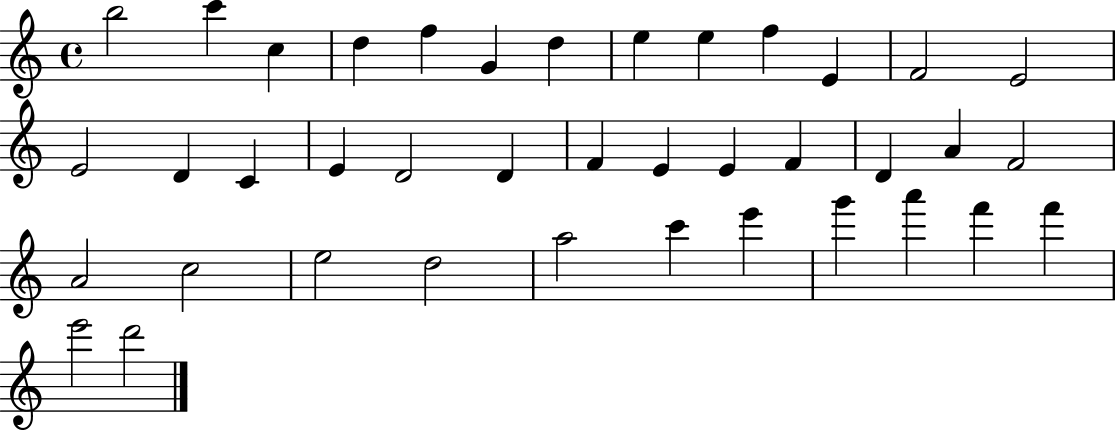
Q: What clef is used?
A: treble